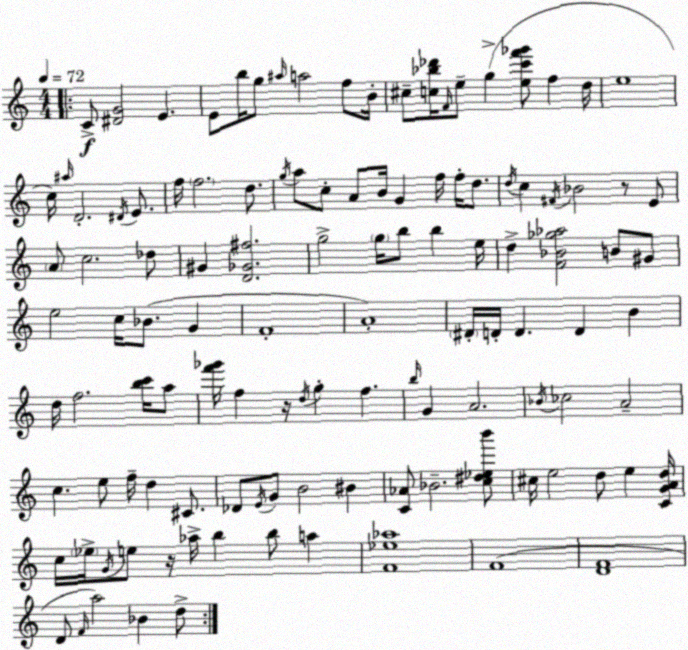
X:1
T:
M:4/4
L:1/8
Q:1/4=72
K:Am
|: !f!!accent!C [^DG]4 E3 | E b/2 g {^a/2} =a4 f .B/2 | !tenuto!^c [=c_b_d']/2 {F/2} !tenuto!e (!accent!g2 [e=c'f'_g'] f2 =d/2 | e8 |
c/2) {^a/2} .D6 {/^D/2} E3/2 | f/2 f6 d3/2 | {/g/2} a .c A B/2 G2 f/2 .f/2 d3/2 | {/d/2} c2 {/^F/2} _B4 z E |
A c6 _d | ^G2 [D_G^f]6 | !accent!g4 g/2 b b2 e/2 | !accent!d2 [F_B_g_a]4 =B ^G |
e4 c/2 (_B3/2 G2 | .F8 | .A8) | .^D/2 .=D/2 =D3 =D2 B2 |
d/2 f6 [bc']/2 a | [f'_g']/2 f2 z/2 {/d/2} .=g2 f3 | {b/2} G2 A6 | {/_B/2} _c4 !tenuto!A4 |
c3 e !tenuto!f/2 d2 ^C3/2 | _D {/E/2} G B4 ^B2 | [C_A] !tenuto!_B6 [c^d_e=b'] | ^c/2 e4 d e2 [=CGAd]/2 |
c/2 !accent!_e/2 {/G/2} =e z/2 !accent!_a/2 b2 b =a2 | [F_e_a]8 | (F8 | [DF]8 |
D {F/2} a4) _B2 !accent!d :|